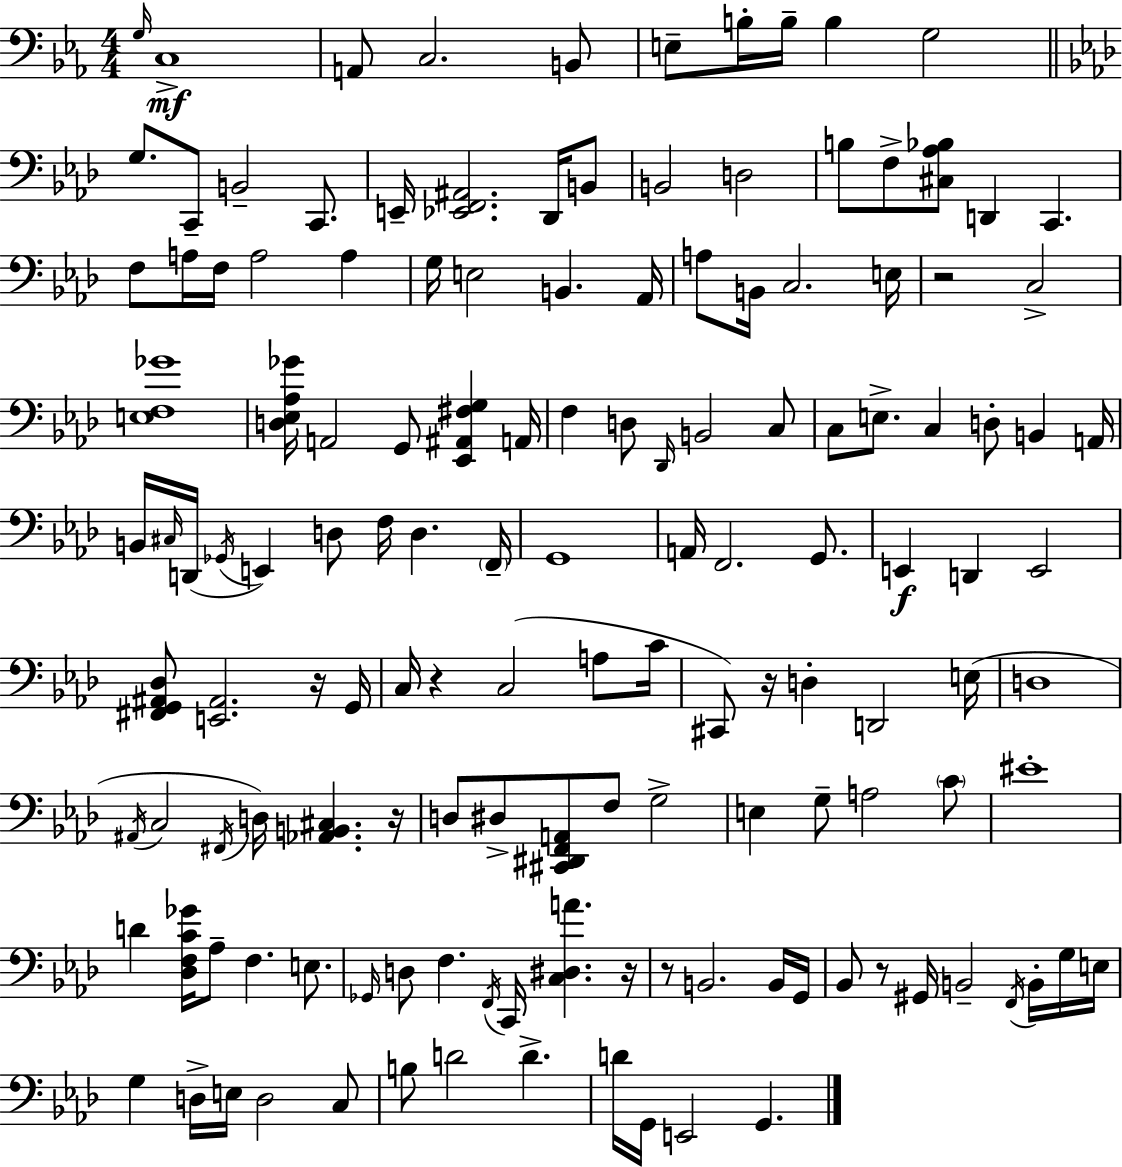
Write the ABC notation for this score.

X:1
T:
M:4/4
L:1/8
K:Eb clef=bass
{G,/2} !mf!!accent!C,8 | =A,, C,6 =B,, | !tenuto!=E, .=B,/2 !tenuto!=B,/2 =B,2 G,4 ||
K:Ab clef=bass
G,3/2 !tenuto!C,, !tenuto!=B,,4 C,,3/2 | !tenuto!=E,,/2 [_E,,F,,^A,,]6 D,,/2 =B,, | =B,,4 =D,4 | =B, !accent!F, [^C,A,_B,] =D,,2 =C,,3 |
F, =A,/2 F,/2 =A,4 =A,2 | G,/2 =E,4 =B,,3 A,,/2 | =A, =B,,/2 C,6 =E,/2 | z4 !accent!C,4 |
[=E,F,_G]8 | [=D,E,A,_G]/2 =A,,4 =G,, [E,,^A,,^F,=G,]2 =A,,/2 | F,2 =D, {_D,,/2} =B,,4 C, | C, !accent!=E,3/2 C,2 .=D, =B,,2 =A,,/2 |
=B,,/2 {^C,/2} (=D,,/2 {/_G,,/2} =E,,2) =D, F,/2 =D,3 !tenuto!F,,/2 | G,,8 | =A,,/2 F,,6 G,,3/2 | !f!=E,,2 =D,,2 =E,,4 |
[^F,,G,,^A,,D,] [=E,,^A,,]6 z/2 G,,/2 | C,/2 z2 (C,4 =A, C/2 | ^C,,) z/2 .=D,2 =D,,4 (=E,/2 | =D,8 |
{/^A,,/2} C,4 {/^F,,/2} =D,/2) [_A,,=B,,^C,]3 z/2 | =D, !accent!^D, [^C,,^D,,F,,=A,,] F, !accent!G,4 | =E,2 !tenuto!G, =A,4 C | .^E8 |
=D2 [_D,F,C_G]/2 !tenuto!A, F,3 =E,3/2 | {_G,,/2} =D, F,3 {/F,,/2} C,,/2 [C,^D,=A]3 z/2 | z =B,,6 =B,,/2 G,,/2 | B,, z ^G,,/2 !tenuto!=B,,4 {/F,,/2} .=B,,/2 =G,/2 =E,/2 |
G,2 !accent!=D,/2 =E,/2 =D,4 C, | =B, =D4 !accent!=D3 | =D/2 G,,/2 =E,,4 G,,3 |]